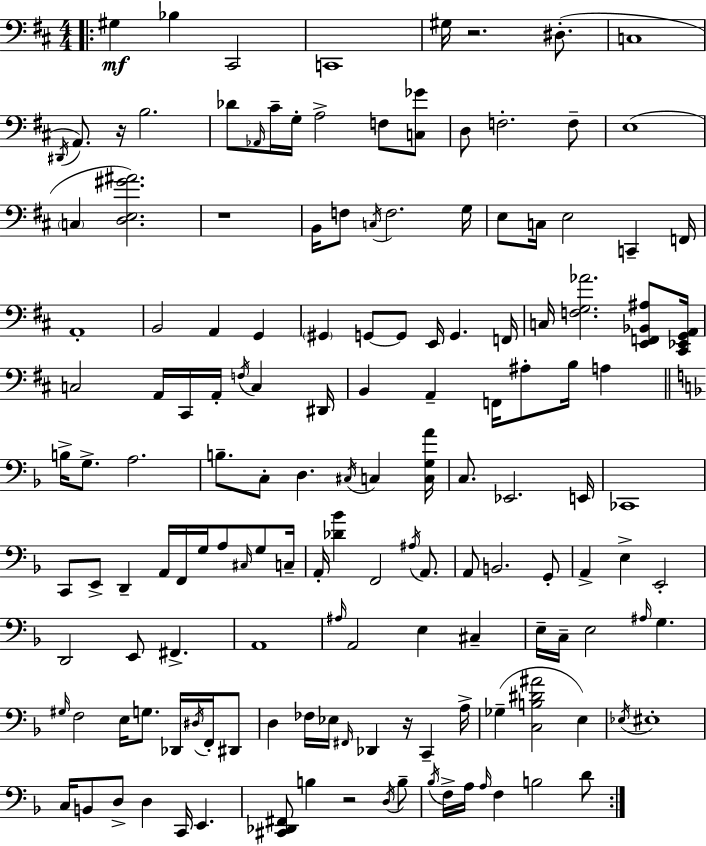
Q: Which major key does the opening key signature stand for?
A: D major